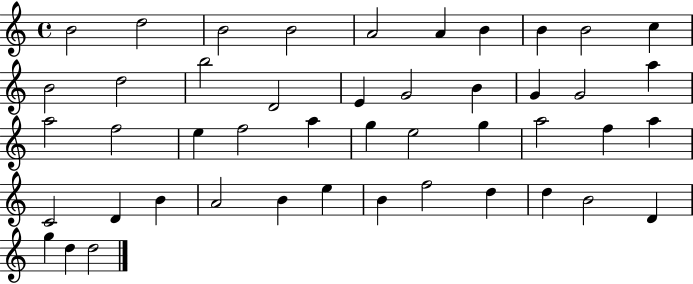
B4/h D5/h B4/h B4/h A4/h A4/q B4/q B4/q B4/h C5/q B4/h D5/h B5/h D4/h E4/q G4/h B4/q G4/q G4/h A5/q A5/h F5/h E5/q F5/h A5/q G5/q E5/h G5/q A5/h F5/q A5/q C4/h D4/q B4/q A4/h B4/q E5/q B4/q F5/h D5/q D5/q B4/h D4/q G5/q D5/q D5/h